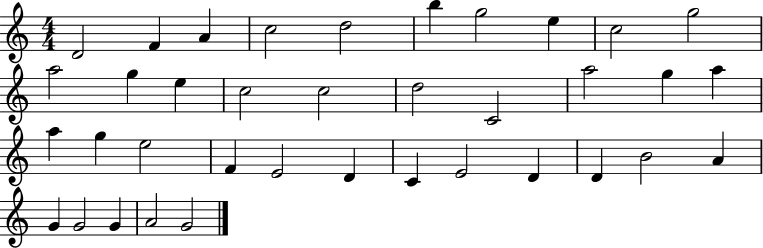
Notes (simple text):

D4/h F4/q A4/q C5/h D5/h B5/q G5/h E5/q C5/h G5/h A5/h G5/q E5/q C5/h C5/h D5/h C4/h A5/h G5/q A5/q A5/q G5/q E5/h F4/q E4/h D4/q C4/q E4/h D4/q D4/q B4/h A4/q G4/q G4/h G4/q A4/h G4/h